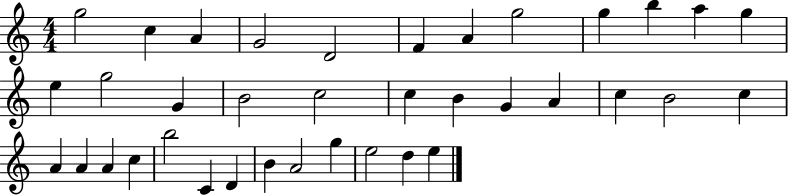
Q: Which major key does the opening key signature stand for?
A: C major